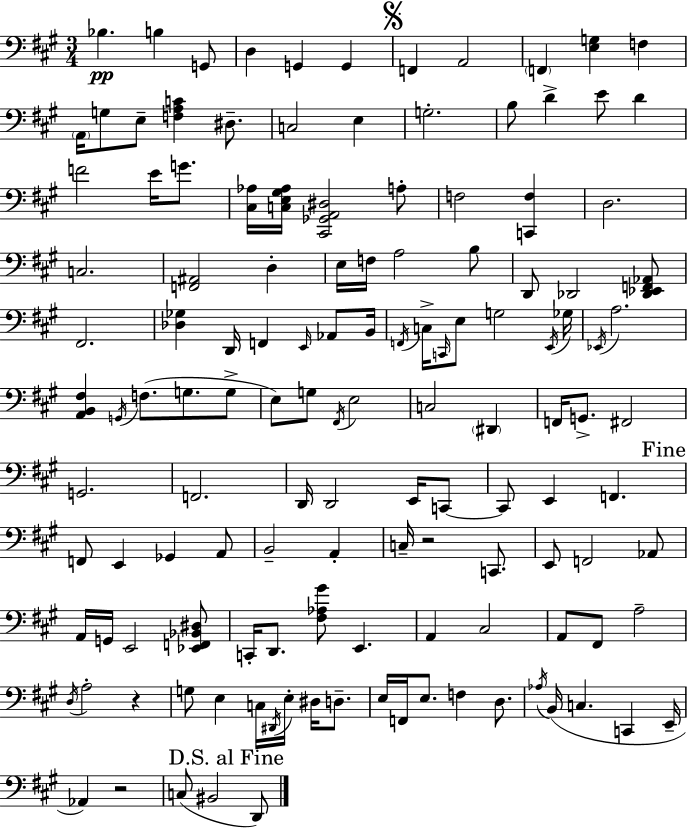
Bb3/q. B3/q G2/e D3/q G2/q G2/q F2/q A2/h F2/q [E3,G3]/q F3/q A2/s G3/e E3/e [F3,A3,C4]/q D#3/e. C3/h E3/q G3/h. B3/e D4/q E4/e D4/q F4/h E4/s G4/e. [C#3,Ab3]/s [C3,E3,G#3,Ab3]/s [C#2,Gb2,A2,D#3]/h A3/e F3/h [C2,F3]/q D3/h. C3/h. [F2,A#2]/h D3/q E3/s F3/s A3/h B3/e D2/e Db2/h [Db2,Eb2,F2,Ab2]/e F#2/h. [Db3,Gb3]/q D2/s F2/q {E2/s} Ab2/e B2/s {F2/s} C3/s {C2/s} E3/e G3/h {E2/s} Gb3/s {Eb2/s} A3/h. [A2,B2,F#3]/q {G2/s} F3/e. G3/e. G3/e E3/e G3/e {F#2/s} E3/h C3/h D#2/q F2/s G2/e. F#2/h G2/h. F2/h. D2/s D2/h E2/s C2/e C2/e E2/q F2/q. F2/e E2/q Gb2/q A2/e B2/h A2/q C3/s R/h C2/e. E2/e F2/h Ab2/e A2/s G2/s E2/h [Eb2,F2,Bb2,D#3]/e C2/s D2/e. [F#3,Ab3,G#4]/e E2/q. A2/q C#3/h A2/e F#2/e A3/h {D3/s} A3/h R/q G3/e E3/q C3/s {D#2/s} E3/s D#3/s D3/e. E3/s F2/s E3/e. F3/q D3/e. {Ab3/s} B2/s C3/q. C2/q E2/s Ab2/q R/h C3/e B#2/h D2/e